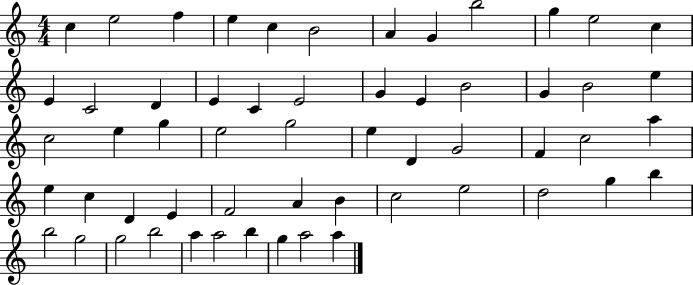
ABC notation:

X:1
T:
M:4/4
L:1/8
K:C
c2 e4 f2 | e2 c2 B4 | A2 G2 b4 | g2 e4 c2 |
E2 C4 D2 | E2 C2 E4 | G2 E2 B4 | G2 B4 e2 |
c4 e2 g2 | e4 g4 | e2 D2 G4 | F2 c4 a2 |
e2 c2 D2 E2 | F4 A2 B2 | c4 e4 | d4 g2 b2 |
b4 g4 | g4 b4 | a2 a4 b2 | g2 a4 a2 |]